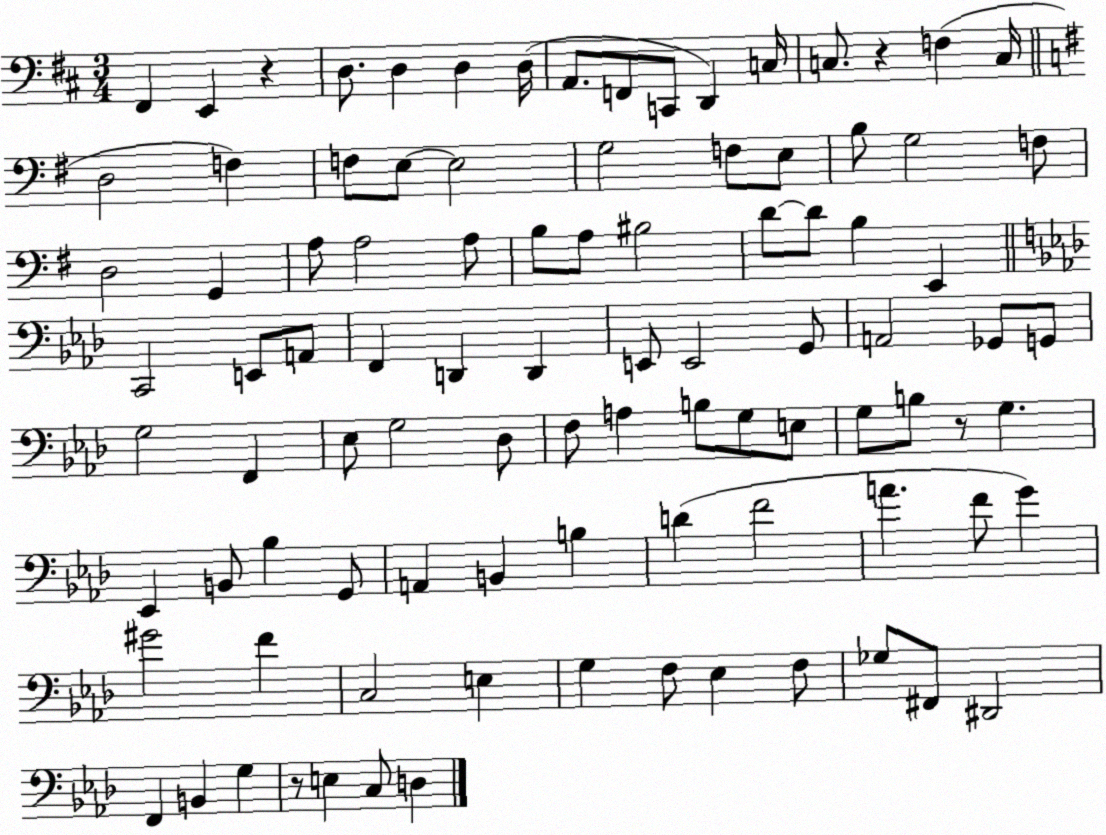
X:1
T:
M:3/4
L:1/8
K:D clef=bass
F,,2 E,,2 z2 | D,3/2 D,2 D,2 (D,/2 | A,,3/2 =F,, =C,, D,,2) =C,/2 | =C,3/2 z2 (=F,2 =C,/2 ||
K:Em clef=bass
D,4 =F,2) | =F, E,- E,4 | G,4 =F, E, | B, G,4 =F, |
D,4 G,,2 | A, A,4 A, | B, A, ^B,4 | D- D B,2 E,,2 ||
K:Ab clef=bass
C,,4 =E,, =A,, | F,,2 =D,,2 =D,,2 | =E,, =E,,4 G,, | =A,,4 _G,, =G,, |
G,4 F,,2 | E, G,4 D, | F, =A,2 =B, G, =E, | G, =B, z G,3 |
E,,2 =B,, _B,2 G,, | =A,,2 =B,,2 =B,2 | (=D2 F4 | =A3 F G2) |
^G4 F2 | C,4 =E,2 | G,2 F, E,2 F, | _G, ^F,, ^D,,4 |
F,,2 =B,,2 G,2 | z =E,2 C, =D,2 |]